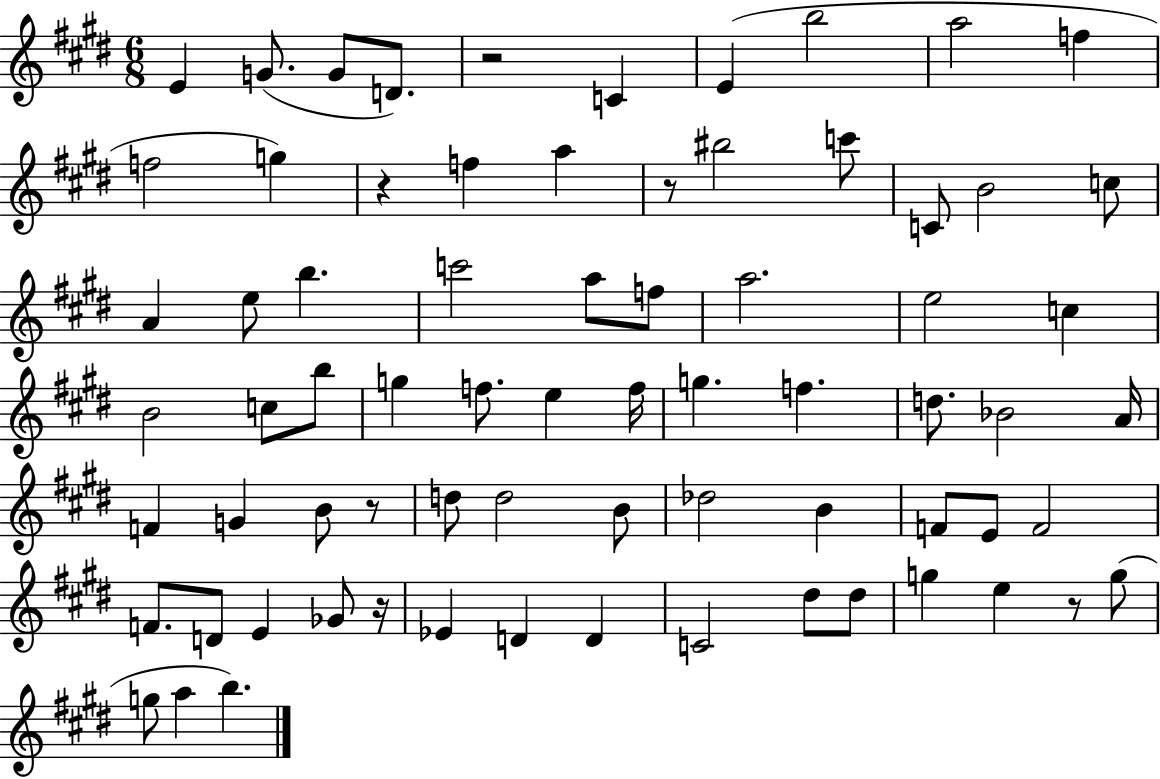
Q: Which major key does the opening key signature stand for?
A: E major